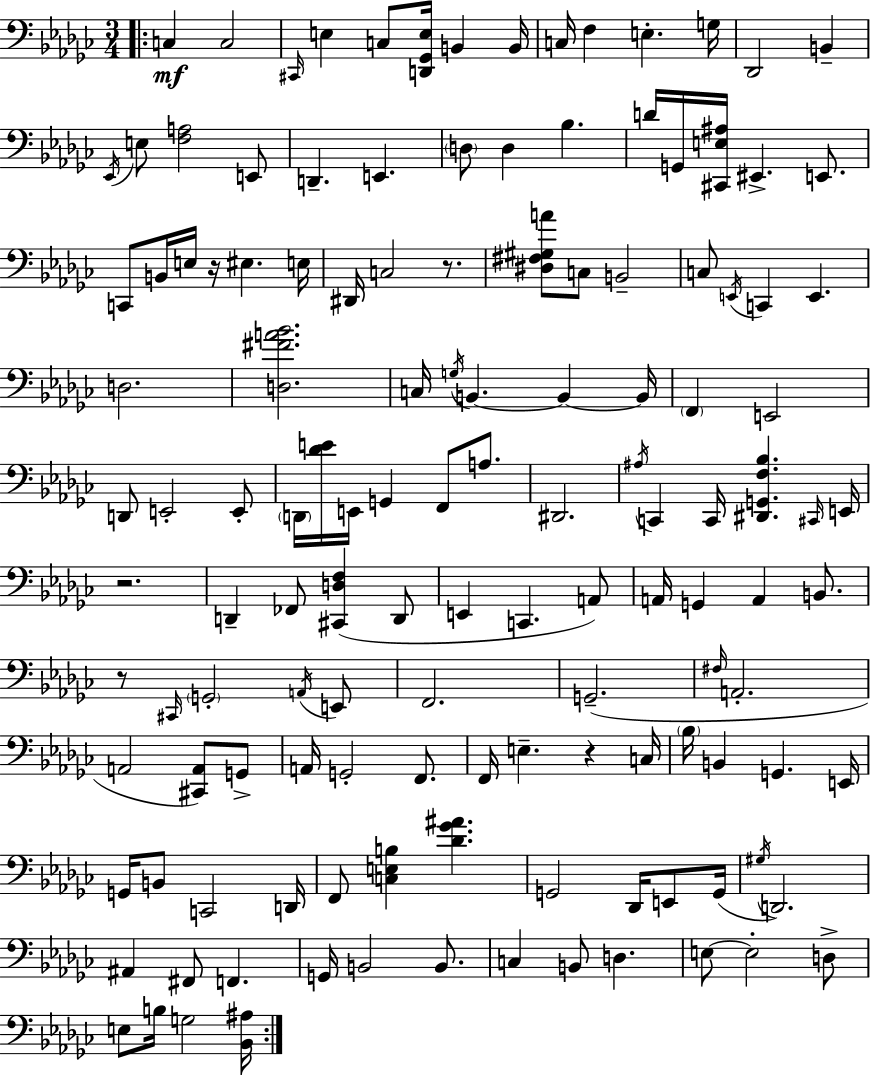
C3/q C3/h {C#2/s} E3/q C3/e [D2,Gb2,E3]/s B2/q B2/s C3/s F3/q E3/q. G3/s Db2/h B2/q {Eb2/s} E3/e [F3,A3]/h E2/e D2/q. E2/q. D3/e D3/q Bb3/q. D4/s G2/s [C#2,E3,A#3]/s E#2/q. E2/e. C2/e B2/s E3/s R/s E#3/q. E3/s D#2/s C3/h R/e. [D#3,F#3,G#3,A4]/e C3/e B2/h C3/e {E2/s} C2/q E2/q. D3/h. [D3,F#4,A4,Bb4]/h. C3/s {G3/s} B2/q. B2/q B2/s F2/q E2/h D2/e E2/h E2/e D2/s [Db4,E4]/s E2/s G2/q F2/e A3/e. D#2/h. {A#3/s} C2/q C2/s [D#2,G2,F3,Bb3]/q. {C#2/s} E2/s R/h. D2/q Fb2/e [C#2,D3,F3]/q D2/e E2/q C2/q. A2/e A2/s G2/q A2/q B2/e. R/e {C#2/s} G2/h {A2/s} E2/e F2/h. G2/h. {F#3/s} A2/h. A2/h [C#2,A2]/e G2/e A2/s G2/h F2/e. F2/s E3/q. R/q C3/s Bb3/s B2/q G2/q. E2/s G2/s B2/e C2/h D2/s F2/e [C3,E3,B3]/q [Db4,Gb4,A#4]/q. G2/h Db2/s E2/e G2/s {G#3/s} D2/h. A#2/q F#2/e F2/q. G2/s B2/h B2/e. C3/q B2/e D3/q. E3/e E3/h D3/e E3/e B3/s G3/h [Bb2,A#3]/s